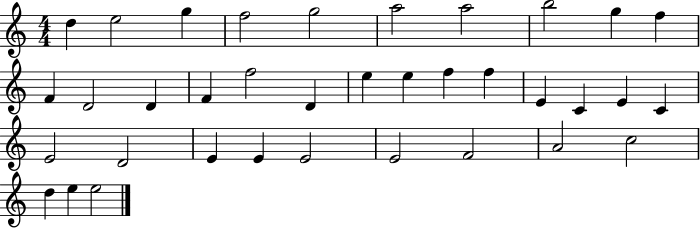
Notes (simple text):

D5/q E5/h G5/q F5/h G5/h A5/h A5/h B5/h G5/q F5/q F4/q D4/h D4/q F4/q F5/h D4/q E5/q E5/q F5/q F5/q E4/q C4/q E4/q C4/q E4/h D4/h E4/q E4/q E4/h E4/h F4/h A4/h C5/h D5/q E5/q E5/h